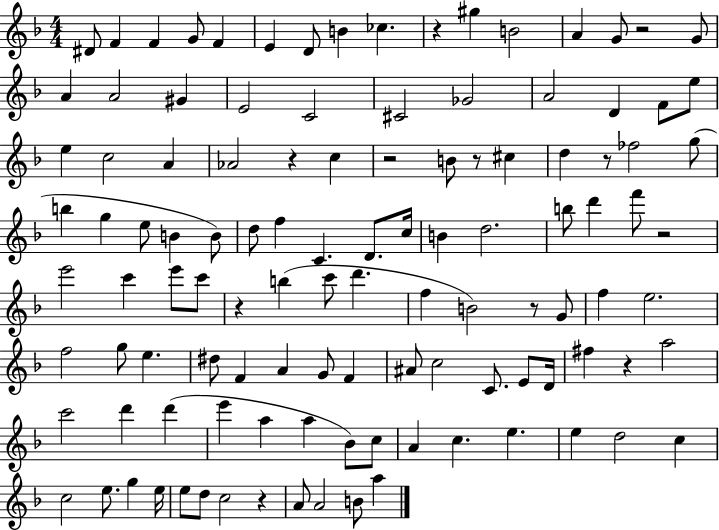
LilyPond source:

{
  \clef treble
  \numericTimeSignature
  \time 4/4
  \key f \major
  dis'8 f'4 f'4 g'8 f'4 | e'4 d'8 b'4 ces''4. | r4 gis''4 b'2 | a'4 g'8 r2 g'8 | \break a'4 a'2 gis'4 | e'2 c'2 | cis'2 ges'2 | a'2 d'4 f'8 e''8 | \break e''4 c''2 a'4 | aes'2 r4 c''4 | r2 b'8 r8 cis''4 | d''4 r8 fes''2 g''8( | \break b''4 g''4 e''8 b'4 b'8) | d''8 f''4 c'4. d'8. c''16 | b'4 d''2. | b''8 d'''4 f'''8 r2 | \break e'''2 c'''4 e'''8 c'''8 | r4 b''4( c'''8 d'''4. | f''4 b'2) r8 g'8 | f''4 e''2. | \break f''2 g''8 e''4. | dis''8 f'4 a'4 g'8 f'4 | ais'8 c''2 c'8. e'8 d'16 | fis''4 r4 a''2 | \break c'''2 d'''4 d'''4( | e'''4 a''4 a''4 bes'8) c''8 | a'4 c''4. e''4. | e''4 d''2 c''4 | \break c''2 e''8. g''4 e''16 | e''8 d''8 c''2 r4 | a'8 a'2 b'8 a''4 | \bar "|."
}